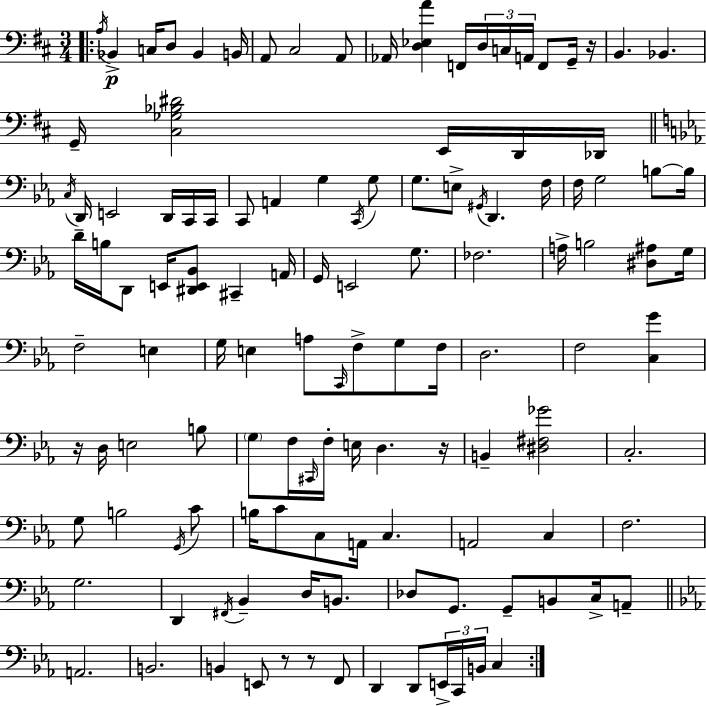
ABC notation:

X:1
T:
M:3/4
L:1/8
K:D clef=bass
|: {/A,/2} !p!!accent!_B,,2 =C,/2 D, _B,,2 =B,,/2 | A,, C,4 A,, | _A,,/2 [D,_E,=A]2 =F,,/2 (3D,/2 =C,/2 =A,,/2 =F,, !tenuto!G,,/2 z/2 | B,,3 _B,,3 |
!tenuto!G,,/2 [C,_G,_B,^D]4 E,,/2 =D,,/2 _D,,/2 ||
K:Cm clef=bass
{/C,/2} D,,/2 =E,,4 D,,/2 C,,/2 C,,/2 | C,, =A,,2 G,2 {/C,,/2} G, | G,3/2 !accent!=E, {/^G,,/2} D,,3 F,/2 | F,/2 G,4 =B,- =B,/2 |
!tenuto!D/2 =B,/2 D,, =E,,/2 [^D,,=E,,_B,,] !tenuto!^C,,2 =A,,/2 | G,,/2 =E,,4 G,3/2 | _F,6 | !accent!=A,/2 =B,4 [^D,^A,] G,/2 |
!tenuto!F,4 =E,2 | G,/2 =E,2 =A, {C,,/2} !accent!F, G, F,/2 | D,6 | F,4 [C,G]2 |
z/2 D,/2 =E,4 =B, | G, F,/2 {^C,,/2} .F,/2 =E,/2 D,3 z/2 | !tenuto!=B,,2 [^D,^F,_G]4 | .C,6 |
G, =B,4 {/G,,/2} C | =B,/2 C C, =A,,/2 C,3 | =A,,4 C,2 | F,6 |
G,6 | D,,2 {/^F,,/2} !tenuto!B,,2 D,/2 =B,,3/2 | _D, G,,3/2 !tenuto!G,, =B,, !accent!C,/2 !tenuto!=A,, ||
K:Eb clef=bass
=A,,6 | =B,,6 | =B,,2 =E,, z z F,, | D,,2 D,, (3!accent!=E,,/2 C,,/2 =B,,/2 C,2 :|